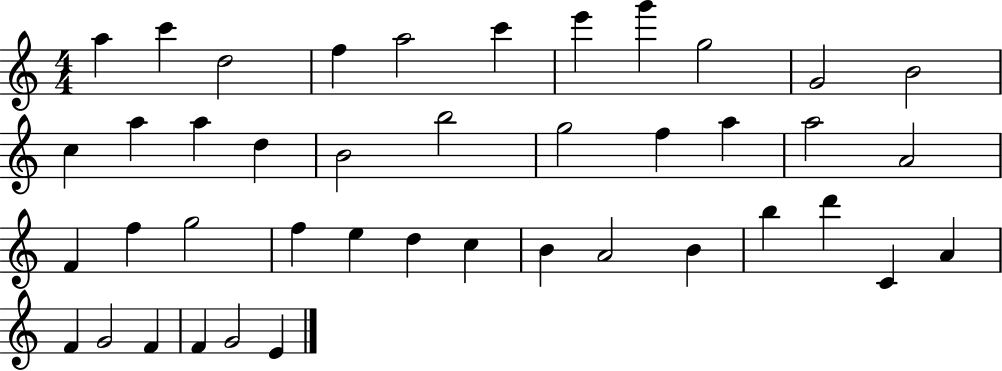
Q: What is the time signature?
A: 4/4